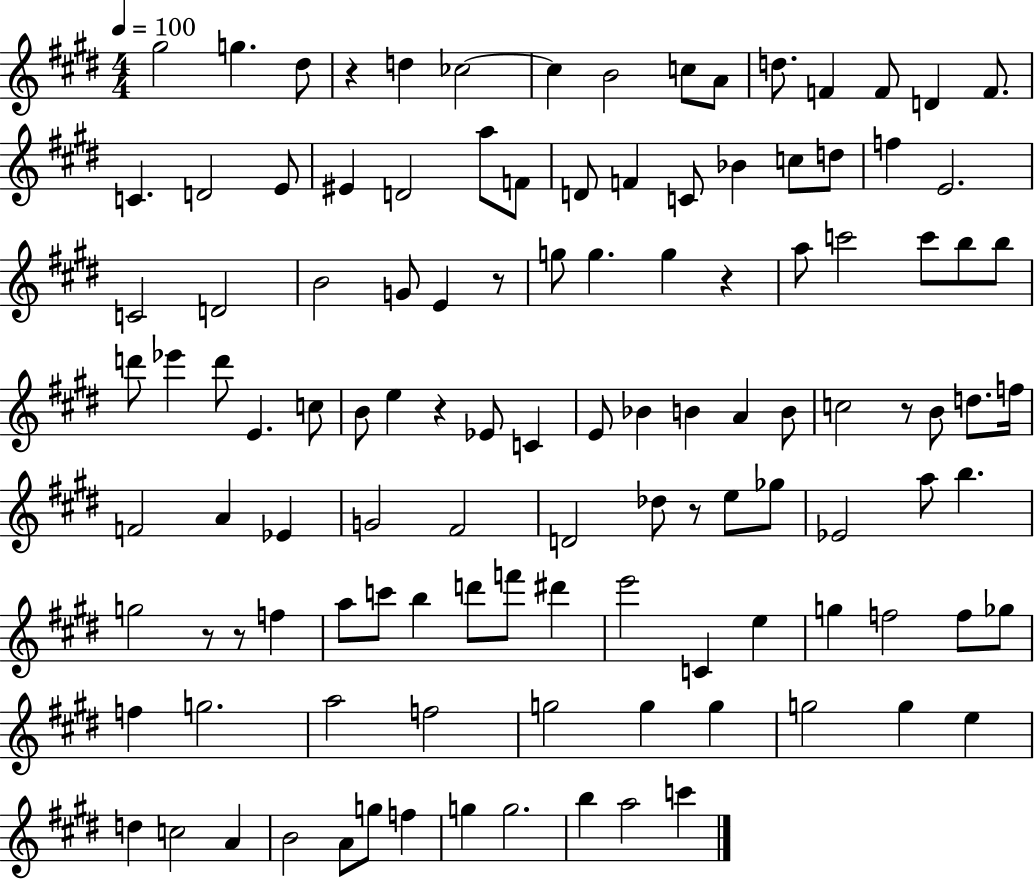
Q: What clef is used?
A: treble